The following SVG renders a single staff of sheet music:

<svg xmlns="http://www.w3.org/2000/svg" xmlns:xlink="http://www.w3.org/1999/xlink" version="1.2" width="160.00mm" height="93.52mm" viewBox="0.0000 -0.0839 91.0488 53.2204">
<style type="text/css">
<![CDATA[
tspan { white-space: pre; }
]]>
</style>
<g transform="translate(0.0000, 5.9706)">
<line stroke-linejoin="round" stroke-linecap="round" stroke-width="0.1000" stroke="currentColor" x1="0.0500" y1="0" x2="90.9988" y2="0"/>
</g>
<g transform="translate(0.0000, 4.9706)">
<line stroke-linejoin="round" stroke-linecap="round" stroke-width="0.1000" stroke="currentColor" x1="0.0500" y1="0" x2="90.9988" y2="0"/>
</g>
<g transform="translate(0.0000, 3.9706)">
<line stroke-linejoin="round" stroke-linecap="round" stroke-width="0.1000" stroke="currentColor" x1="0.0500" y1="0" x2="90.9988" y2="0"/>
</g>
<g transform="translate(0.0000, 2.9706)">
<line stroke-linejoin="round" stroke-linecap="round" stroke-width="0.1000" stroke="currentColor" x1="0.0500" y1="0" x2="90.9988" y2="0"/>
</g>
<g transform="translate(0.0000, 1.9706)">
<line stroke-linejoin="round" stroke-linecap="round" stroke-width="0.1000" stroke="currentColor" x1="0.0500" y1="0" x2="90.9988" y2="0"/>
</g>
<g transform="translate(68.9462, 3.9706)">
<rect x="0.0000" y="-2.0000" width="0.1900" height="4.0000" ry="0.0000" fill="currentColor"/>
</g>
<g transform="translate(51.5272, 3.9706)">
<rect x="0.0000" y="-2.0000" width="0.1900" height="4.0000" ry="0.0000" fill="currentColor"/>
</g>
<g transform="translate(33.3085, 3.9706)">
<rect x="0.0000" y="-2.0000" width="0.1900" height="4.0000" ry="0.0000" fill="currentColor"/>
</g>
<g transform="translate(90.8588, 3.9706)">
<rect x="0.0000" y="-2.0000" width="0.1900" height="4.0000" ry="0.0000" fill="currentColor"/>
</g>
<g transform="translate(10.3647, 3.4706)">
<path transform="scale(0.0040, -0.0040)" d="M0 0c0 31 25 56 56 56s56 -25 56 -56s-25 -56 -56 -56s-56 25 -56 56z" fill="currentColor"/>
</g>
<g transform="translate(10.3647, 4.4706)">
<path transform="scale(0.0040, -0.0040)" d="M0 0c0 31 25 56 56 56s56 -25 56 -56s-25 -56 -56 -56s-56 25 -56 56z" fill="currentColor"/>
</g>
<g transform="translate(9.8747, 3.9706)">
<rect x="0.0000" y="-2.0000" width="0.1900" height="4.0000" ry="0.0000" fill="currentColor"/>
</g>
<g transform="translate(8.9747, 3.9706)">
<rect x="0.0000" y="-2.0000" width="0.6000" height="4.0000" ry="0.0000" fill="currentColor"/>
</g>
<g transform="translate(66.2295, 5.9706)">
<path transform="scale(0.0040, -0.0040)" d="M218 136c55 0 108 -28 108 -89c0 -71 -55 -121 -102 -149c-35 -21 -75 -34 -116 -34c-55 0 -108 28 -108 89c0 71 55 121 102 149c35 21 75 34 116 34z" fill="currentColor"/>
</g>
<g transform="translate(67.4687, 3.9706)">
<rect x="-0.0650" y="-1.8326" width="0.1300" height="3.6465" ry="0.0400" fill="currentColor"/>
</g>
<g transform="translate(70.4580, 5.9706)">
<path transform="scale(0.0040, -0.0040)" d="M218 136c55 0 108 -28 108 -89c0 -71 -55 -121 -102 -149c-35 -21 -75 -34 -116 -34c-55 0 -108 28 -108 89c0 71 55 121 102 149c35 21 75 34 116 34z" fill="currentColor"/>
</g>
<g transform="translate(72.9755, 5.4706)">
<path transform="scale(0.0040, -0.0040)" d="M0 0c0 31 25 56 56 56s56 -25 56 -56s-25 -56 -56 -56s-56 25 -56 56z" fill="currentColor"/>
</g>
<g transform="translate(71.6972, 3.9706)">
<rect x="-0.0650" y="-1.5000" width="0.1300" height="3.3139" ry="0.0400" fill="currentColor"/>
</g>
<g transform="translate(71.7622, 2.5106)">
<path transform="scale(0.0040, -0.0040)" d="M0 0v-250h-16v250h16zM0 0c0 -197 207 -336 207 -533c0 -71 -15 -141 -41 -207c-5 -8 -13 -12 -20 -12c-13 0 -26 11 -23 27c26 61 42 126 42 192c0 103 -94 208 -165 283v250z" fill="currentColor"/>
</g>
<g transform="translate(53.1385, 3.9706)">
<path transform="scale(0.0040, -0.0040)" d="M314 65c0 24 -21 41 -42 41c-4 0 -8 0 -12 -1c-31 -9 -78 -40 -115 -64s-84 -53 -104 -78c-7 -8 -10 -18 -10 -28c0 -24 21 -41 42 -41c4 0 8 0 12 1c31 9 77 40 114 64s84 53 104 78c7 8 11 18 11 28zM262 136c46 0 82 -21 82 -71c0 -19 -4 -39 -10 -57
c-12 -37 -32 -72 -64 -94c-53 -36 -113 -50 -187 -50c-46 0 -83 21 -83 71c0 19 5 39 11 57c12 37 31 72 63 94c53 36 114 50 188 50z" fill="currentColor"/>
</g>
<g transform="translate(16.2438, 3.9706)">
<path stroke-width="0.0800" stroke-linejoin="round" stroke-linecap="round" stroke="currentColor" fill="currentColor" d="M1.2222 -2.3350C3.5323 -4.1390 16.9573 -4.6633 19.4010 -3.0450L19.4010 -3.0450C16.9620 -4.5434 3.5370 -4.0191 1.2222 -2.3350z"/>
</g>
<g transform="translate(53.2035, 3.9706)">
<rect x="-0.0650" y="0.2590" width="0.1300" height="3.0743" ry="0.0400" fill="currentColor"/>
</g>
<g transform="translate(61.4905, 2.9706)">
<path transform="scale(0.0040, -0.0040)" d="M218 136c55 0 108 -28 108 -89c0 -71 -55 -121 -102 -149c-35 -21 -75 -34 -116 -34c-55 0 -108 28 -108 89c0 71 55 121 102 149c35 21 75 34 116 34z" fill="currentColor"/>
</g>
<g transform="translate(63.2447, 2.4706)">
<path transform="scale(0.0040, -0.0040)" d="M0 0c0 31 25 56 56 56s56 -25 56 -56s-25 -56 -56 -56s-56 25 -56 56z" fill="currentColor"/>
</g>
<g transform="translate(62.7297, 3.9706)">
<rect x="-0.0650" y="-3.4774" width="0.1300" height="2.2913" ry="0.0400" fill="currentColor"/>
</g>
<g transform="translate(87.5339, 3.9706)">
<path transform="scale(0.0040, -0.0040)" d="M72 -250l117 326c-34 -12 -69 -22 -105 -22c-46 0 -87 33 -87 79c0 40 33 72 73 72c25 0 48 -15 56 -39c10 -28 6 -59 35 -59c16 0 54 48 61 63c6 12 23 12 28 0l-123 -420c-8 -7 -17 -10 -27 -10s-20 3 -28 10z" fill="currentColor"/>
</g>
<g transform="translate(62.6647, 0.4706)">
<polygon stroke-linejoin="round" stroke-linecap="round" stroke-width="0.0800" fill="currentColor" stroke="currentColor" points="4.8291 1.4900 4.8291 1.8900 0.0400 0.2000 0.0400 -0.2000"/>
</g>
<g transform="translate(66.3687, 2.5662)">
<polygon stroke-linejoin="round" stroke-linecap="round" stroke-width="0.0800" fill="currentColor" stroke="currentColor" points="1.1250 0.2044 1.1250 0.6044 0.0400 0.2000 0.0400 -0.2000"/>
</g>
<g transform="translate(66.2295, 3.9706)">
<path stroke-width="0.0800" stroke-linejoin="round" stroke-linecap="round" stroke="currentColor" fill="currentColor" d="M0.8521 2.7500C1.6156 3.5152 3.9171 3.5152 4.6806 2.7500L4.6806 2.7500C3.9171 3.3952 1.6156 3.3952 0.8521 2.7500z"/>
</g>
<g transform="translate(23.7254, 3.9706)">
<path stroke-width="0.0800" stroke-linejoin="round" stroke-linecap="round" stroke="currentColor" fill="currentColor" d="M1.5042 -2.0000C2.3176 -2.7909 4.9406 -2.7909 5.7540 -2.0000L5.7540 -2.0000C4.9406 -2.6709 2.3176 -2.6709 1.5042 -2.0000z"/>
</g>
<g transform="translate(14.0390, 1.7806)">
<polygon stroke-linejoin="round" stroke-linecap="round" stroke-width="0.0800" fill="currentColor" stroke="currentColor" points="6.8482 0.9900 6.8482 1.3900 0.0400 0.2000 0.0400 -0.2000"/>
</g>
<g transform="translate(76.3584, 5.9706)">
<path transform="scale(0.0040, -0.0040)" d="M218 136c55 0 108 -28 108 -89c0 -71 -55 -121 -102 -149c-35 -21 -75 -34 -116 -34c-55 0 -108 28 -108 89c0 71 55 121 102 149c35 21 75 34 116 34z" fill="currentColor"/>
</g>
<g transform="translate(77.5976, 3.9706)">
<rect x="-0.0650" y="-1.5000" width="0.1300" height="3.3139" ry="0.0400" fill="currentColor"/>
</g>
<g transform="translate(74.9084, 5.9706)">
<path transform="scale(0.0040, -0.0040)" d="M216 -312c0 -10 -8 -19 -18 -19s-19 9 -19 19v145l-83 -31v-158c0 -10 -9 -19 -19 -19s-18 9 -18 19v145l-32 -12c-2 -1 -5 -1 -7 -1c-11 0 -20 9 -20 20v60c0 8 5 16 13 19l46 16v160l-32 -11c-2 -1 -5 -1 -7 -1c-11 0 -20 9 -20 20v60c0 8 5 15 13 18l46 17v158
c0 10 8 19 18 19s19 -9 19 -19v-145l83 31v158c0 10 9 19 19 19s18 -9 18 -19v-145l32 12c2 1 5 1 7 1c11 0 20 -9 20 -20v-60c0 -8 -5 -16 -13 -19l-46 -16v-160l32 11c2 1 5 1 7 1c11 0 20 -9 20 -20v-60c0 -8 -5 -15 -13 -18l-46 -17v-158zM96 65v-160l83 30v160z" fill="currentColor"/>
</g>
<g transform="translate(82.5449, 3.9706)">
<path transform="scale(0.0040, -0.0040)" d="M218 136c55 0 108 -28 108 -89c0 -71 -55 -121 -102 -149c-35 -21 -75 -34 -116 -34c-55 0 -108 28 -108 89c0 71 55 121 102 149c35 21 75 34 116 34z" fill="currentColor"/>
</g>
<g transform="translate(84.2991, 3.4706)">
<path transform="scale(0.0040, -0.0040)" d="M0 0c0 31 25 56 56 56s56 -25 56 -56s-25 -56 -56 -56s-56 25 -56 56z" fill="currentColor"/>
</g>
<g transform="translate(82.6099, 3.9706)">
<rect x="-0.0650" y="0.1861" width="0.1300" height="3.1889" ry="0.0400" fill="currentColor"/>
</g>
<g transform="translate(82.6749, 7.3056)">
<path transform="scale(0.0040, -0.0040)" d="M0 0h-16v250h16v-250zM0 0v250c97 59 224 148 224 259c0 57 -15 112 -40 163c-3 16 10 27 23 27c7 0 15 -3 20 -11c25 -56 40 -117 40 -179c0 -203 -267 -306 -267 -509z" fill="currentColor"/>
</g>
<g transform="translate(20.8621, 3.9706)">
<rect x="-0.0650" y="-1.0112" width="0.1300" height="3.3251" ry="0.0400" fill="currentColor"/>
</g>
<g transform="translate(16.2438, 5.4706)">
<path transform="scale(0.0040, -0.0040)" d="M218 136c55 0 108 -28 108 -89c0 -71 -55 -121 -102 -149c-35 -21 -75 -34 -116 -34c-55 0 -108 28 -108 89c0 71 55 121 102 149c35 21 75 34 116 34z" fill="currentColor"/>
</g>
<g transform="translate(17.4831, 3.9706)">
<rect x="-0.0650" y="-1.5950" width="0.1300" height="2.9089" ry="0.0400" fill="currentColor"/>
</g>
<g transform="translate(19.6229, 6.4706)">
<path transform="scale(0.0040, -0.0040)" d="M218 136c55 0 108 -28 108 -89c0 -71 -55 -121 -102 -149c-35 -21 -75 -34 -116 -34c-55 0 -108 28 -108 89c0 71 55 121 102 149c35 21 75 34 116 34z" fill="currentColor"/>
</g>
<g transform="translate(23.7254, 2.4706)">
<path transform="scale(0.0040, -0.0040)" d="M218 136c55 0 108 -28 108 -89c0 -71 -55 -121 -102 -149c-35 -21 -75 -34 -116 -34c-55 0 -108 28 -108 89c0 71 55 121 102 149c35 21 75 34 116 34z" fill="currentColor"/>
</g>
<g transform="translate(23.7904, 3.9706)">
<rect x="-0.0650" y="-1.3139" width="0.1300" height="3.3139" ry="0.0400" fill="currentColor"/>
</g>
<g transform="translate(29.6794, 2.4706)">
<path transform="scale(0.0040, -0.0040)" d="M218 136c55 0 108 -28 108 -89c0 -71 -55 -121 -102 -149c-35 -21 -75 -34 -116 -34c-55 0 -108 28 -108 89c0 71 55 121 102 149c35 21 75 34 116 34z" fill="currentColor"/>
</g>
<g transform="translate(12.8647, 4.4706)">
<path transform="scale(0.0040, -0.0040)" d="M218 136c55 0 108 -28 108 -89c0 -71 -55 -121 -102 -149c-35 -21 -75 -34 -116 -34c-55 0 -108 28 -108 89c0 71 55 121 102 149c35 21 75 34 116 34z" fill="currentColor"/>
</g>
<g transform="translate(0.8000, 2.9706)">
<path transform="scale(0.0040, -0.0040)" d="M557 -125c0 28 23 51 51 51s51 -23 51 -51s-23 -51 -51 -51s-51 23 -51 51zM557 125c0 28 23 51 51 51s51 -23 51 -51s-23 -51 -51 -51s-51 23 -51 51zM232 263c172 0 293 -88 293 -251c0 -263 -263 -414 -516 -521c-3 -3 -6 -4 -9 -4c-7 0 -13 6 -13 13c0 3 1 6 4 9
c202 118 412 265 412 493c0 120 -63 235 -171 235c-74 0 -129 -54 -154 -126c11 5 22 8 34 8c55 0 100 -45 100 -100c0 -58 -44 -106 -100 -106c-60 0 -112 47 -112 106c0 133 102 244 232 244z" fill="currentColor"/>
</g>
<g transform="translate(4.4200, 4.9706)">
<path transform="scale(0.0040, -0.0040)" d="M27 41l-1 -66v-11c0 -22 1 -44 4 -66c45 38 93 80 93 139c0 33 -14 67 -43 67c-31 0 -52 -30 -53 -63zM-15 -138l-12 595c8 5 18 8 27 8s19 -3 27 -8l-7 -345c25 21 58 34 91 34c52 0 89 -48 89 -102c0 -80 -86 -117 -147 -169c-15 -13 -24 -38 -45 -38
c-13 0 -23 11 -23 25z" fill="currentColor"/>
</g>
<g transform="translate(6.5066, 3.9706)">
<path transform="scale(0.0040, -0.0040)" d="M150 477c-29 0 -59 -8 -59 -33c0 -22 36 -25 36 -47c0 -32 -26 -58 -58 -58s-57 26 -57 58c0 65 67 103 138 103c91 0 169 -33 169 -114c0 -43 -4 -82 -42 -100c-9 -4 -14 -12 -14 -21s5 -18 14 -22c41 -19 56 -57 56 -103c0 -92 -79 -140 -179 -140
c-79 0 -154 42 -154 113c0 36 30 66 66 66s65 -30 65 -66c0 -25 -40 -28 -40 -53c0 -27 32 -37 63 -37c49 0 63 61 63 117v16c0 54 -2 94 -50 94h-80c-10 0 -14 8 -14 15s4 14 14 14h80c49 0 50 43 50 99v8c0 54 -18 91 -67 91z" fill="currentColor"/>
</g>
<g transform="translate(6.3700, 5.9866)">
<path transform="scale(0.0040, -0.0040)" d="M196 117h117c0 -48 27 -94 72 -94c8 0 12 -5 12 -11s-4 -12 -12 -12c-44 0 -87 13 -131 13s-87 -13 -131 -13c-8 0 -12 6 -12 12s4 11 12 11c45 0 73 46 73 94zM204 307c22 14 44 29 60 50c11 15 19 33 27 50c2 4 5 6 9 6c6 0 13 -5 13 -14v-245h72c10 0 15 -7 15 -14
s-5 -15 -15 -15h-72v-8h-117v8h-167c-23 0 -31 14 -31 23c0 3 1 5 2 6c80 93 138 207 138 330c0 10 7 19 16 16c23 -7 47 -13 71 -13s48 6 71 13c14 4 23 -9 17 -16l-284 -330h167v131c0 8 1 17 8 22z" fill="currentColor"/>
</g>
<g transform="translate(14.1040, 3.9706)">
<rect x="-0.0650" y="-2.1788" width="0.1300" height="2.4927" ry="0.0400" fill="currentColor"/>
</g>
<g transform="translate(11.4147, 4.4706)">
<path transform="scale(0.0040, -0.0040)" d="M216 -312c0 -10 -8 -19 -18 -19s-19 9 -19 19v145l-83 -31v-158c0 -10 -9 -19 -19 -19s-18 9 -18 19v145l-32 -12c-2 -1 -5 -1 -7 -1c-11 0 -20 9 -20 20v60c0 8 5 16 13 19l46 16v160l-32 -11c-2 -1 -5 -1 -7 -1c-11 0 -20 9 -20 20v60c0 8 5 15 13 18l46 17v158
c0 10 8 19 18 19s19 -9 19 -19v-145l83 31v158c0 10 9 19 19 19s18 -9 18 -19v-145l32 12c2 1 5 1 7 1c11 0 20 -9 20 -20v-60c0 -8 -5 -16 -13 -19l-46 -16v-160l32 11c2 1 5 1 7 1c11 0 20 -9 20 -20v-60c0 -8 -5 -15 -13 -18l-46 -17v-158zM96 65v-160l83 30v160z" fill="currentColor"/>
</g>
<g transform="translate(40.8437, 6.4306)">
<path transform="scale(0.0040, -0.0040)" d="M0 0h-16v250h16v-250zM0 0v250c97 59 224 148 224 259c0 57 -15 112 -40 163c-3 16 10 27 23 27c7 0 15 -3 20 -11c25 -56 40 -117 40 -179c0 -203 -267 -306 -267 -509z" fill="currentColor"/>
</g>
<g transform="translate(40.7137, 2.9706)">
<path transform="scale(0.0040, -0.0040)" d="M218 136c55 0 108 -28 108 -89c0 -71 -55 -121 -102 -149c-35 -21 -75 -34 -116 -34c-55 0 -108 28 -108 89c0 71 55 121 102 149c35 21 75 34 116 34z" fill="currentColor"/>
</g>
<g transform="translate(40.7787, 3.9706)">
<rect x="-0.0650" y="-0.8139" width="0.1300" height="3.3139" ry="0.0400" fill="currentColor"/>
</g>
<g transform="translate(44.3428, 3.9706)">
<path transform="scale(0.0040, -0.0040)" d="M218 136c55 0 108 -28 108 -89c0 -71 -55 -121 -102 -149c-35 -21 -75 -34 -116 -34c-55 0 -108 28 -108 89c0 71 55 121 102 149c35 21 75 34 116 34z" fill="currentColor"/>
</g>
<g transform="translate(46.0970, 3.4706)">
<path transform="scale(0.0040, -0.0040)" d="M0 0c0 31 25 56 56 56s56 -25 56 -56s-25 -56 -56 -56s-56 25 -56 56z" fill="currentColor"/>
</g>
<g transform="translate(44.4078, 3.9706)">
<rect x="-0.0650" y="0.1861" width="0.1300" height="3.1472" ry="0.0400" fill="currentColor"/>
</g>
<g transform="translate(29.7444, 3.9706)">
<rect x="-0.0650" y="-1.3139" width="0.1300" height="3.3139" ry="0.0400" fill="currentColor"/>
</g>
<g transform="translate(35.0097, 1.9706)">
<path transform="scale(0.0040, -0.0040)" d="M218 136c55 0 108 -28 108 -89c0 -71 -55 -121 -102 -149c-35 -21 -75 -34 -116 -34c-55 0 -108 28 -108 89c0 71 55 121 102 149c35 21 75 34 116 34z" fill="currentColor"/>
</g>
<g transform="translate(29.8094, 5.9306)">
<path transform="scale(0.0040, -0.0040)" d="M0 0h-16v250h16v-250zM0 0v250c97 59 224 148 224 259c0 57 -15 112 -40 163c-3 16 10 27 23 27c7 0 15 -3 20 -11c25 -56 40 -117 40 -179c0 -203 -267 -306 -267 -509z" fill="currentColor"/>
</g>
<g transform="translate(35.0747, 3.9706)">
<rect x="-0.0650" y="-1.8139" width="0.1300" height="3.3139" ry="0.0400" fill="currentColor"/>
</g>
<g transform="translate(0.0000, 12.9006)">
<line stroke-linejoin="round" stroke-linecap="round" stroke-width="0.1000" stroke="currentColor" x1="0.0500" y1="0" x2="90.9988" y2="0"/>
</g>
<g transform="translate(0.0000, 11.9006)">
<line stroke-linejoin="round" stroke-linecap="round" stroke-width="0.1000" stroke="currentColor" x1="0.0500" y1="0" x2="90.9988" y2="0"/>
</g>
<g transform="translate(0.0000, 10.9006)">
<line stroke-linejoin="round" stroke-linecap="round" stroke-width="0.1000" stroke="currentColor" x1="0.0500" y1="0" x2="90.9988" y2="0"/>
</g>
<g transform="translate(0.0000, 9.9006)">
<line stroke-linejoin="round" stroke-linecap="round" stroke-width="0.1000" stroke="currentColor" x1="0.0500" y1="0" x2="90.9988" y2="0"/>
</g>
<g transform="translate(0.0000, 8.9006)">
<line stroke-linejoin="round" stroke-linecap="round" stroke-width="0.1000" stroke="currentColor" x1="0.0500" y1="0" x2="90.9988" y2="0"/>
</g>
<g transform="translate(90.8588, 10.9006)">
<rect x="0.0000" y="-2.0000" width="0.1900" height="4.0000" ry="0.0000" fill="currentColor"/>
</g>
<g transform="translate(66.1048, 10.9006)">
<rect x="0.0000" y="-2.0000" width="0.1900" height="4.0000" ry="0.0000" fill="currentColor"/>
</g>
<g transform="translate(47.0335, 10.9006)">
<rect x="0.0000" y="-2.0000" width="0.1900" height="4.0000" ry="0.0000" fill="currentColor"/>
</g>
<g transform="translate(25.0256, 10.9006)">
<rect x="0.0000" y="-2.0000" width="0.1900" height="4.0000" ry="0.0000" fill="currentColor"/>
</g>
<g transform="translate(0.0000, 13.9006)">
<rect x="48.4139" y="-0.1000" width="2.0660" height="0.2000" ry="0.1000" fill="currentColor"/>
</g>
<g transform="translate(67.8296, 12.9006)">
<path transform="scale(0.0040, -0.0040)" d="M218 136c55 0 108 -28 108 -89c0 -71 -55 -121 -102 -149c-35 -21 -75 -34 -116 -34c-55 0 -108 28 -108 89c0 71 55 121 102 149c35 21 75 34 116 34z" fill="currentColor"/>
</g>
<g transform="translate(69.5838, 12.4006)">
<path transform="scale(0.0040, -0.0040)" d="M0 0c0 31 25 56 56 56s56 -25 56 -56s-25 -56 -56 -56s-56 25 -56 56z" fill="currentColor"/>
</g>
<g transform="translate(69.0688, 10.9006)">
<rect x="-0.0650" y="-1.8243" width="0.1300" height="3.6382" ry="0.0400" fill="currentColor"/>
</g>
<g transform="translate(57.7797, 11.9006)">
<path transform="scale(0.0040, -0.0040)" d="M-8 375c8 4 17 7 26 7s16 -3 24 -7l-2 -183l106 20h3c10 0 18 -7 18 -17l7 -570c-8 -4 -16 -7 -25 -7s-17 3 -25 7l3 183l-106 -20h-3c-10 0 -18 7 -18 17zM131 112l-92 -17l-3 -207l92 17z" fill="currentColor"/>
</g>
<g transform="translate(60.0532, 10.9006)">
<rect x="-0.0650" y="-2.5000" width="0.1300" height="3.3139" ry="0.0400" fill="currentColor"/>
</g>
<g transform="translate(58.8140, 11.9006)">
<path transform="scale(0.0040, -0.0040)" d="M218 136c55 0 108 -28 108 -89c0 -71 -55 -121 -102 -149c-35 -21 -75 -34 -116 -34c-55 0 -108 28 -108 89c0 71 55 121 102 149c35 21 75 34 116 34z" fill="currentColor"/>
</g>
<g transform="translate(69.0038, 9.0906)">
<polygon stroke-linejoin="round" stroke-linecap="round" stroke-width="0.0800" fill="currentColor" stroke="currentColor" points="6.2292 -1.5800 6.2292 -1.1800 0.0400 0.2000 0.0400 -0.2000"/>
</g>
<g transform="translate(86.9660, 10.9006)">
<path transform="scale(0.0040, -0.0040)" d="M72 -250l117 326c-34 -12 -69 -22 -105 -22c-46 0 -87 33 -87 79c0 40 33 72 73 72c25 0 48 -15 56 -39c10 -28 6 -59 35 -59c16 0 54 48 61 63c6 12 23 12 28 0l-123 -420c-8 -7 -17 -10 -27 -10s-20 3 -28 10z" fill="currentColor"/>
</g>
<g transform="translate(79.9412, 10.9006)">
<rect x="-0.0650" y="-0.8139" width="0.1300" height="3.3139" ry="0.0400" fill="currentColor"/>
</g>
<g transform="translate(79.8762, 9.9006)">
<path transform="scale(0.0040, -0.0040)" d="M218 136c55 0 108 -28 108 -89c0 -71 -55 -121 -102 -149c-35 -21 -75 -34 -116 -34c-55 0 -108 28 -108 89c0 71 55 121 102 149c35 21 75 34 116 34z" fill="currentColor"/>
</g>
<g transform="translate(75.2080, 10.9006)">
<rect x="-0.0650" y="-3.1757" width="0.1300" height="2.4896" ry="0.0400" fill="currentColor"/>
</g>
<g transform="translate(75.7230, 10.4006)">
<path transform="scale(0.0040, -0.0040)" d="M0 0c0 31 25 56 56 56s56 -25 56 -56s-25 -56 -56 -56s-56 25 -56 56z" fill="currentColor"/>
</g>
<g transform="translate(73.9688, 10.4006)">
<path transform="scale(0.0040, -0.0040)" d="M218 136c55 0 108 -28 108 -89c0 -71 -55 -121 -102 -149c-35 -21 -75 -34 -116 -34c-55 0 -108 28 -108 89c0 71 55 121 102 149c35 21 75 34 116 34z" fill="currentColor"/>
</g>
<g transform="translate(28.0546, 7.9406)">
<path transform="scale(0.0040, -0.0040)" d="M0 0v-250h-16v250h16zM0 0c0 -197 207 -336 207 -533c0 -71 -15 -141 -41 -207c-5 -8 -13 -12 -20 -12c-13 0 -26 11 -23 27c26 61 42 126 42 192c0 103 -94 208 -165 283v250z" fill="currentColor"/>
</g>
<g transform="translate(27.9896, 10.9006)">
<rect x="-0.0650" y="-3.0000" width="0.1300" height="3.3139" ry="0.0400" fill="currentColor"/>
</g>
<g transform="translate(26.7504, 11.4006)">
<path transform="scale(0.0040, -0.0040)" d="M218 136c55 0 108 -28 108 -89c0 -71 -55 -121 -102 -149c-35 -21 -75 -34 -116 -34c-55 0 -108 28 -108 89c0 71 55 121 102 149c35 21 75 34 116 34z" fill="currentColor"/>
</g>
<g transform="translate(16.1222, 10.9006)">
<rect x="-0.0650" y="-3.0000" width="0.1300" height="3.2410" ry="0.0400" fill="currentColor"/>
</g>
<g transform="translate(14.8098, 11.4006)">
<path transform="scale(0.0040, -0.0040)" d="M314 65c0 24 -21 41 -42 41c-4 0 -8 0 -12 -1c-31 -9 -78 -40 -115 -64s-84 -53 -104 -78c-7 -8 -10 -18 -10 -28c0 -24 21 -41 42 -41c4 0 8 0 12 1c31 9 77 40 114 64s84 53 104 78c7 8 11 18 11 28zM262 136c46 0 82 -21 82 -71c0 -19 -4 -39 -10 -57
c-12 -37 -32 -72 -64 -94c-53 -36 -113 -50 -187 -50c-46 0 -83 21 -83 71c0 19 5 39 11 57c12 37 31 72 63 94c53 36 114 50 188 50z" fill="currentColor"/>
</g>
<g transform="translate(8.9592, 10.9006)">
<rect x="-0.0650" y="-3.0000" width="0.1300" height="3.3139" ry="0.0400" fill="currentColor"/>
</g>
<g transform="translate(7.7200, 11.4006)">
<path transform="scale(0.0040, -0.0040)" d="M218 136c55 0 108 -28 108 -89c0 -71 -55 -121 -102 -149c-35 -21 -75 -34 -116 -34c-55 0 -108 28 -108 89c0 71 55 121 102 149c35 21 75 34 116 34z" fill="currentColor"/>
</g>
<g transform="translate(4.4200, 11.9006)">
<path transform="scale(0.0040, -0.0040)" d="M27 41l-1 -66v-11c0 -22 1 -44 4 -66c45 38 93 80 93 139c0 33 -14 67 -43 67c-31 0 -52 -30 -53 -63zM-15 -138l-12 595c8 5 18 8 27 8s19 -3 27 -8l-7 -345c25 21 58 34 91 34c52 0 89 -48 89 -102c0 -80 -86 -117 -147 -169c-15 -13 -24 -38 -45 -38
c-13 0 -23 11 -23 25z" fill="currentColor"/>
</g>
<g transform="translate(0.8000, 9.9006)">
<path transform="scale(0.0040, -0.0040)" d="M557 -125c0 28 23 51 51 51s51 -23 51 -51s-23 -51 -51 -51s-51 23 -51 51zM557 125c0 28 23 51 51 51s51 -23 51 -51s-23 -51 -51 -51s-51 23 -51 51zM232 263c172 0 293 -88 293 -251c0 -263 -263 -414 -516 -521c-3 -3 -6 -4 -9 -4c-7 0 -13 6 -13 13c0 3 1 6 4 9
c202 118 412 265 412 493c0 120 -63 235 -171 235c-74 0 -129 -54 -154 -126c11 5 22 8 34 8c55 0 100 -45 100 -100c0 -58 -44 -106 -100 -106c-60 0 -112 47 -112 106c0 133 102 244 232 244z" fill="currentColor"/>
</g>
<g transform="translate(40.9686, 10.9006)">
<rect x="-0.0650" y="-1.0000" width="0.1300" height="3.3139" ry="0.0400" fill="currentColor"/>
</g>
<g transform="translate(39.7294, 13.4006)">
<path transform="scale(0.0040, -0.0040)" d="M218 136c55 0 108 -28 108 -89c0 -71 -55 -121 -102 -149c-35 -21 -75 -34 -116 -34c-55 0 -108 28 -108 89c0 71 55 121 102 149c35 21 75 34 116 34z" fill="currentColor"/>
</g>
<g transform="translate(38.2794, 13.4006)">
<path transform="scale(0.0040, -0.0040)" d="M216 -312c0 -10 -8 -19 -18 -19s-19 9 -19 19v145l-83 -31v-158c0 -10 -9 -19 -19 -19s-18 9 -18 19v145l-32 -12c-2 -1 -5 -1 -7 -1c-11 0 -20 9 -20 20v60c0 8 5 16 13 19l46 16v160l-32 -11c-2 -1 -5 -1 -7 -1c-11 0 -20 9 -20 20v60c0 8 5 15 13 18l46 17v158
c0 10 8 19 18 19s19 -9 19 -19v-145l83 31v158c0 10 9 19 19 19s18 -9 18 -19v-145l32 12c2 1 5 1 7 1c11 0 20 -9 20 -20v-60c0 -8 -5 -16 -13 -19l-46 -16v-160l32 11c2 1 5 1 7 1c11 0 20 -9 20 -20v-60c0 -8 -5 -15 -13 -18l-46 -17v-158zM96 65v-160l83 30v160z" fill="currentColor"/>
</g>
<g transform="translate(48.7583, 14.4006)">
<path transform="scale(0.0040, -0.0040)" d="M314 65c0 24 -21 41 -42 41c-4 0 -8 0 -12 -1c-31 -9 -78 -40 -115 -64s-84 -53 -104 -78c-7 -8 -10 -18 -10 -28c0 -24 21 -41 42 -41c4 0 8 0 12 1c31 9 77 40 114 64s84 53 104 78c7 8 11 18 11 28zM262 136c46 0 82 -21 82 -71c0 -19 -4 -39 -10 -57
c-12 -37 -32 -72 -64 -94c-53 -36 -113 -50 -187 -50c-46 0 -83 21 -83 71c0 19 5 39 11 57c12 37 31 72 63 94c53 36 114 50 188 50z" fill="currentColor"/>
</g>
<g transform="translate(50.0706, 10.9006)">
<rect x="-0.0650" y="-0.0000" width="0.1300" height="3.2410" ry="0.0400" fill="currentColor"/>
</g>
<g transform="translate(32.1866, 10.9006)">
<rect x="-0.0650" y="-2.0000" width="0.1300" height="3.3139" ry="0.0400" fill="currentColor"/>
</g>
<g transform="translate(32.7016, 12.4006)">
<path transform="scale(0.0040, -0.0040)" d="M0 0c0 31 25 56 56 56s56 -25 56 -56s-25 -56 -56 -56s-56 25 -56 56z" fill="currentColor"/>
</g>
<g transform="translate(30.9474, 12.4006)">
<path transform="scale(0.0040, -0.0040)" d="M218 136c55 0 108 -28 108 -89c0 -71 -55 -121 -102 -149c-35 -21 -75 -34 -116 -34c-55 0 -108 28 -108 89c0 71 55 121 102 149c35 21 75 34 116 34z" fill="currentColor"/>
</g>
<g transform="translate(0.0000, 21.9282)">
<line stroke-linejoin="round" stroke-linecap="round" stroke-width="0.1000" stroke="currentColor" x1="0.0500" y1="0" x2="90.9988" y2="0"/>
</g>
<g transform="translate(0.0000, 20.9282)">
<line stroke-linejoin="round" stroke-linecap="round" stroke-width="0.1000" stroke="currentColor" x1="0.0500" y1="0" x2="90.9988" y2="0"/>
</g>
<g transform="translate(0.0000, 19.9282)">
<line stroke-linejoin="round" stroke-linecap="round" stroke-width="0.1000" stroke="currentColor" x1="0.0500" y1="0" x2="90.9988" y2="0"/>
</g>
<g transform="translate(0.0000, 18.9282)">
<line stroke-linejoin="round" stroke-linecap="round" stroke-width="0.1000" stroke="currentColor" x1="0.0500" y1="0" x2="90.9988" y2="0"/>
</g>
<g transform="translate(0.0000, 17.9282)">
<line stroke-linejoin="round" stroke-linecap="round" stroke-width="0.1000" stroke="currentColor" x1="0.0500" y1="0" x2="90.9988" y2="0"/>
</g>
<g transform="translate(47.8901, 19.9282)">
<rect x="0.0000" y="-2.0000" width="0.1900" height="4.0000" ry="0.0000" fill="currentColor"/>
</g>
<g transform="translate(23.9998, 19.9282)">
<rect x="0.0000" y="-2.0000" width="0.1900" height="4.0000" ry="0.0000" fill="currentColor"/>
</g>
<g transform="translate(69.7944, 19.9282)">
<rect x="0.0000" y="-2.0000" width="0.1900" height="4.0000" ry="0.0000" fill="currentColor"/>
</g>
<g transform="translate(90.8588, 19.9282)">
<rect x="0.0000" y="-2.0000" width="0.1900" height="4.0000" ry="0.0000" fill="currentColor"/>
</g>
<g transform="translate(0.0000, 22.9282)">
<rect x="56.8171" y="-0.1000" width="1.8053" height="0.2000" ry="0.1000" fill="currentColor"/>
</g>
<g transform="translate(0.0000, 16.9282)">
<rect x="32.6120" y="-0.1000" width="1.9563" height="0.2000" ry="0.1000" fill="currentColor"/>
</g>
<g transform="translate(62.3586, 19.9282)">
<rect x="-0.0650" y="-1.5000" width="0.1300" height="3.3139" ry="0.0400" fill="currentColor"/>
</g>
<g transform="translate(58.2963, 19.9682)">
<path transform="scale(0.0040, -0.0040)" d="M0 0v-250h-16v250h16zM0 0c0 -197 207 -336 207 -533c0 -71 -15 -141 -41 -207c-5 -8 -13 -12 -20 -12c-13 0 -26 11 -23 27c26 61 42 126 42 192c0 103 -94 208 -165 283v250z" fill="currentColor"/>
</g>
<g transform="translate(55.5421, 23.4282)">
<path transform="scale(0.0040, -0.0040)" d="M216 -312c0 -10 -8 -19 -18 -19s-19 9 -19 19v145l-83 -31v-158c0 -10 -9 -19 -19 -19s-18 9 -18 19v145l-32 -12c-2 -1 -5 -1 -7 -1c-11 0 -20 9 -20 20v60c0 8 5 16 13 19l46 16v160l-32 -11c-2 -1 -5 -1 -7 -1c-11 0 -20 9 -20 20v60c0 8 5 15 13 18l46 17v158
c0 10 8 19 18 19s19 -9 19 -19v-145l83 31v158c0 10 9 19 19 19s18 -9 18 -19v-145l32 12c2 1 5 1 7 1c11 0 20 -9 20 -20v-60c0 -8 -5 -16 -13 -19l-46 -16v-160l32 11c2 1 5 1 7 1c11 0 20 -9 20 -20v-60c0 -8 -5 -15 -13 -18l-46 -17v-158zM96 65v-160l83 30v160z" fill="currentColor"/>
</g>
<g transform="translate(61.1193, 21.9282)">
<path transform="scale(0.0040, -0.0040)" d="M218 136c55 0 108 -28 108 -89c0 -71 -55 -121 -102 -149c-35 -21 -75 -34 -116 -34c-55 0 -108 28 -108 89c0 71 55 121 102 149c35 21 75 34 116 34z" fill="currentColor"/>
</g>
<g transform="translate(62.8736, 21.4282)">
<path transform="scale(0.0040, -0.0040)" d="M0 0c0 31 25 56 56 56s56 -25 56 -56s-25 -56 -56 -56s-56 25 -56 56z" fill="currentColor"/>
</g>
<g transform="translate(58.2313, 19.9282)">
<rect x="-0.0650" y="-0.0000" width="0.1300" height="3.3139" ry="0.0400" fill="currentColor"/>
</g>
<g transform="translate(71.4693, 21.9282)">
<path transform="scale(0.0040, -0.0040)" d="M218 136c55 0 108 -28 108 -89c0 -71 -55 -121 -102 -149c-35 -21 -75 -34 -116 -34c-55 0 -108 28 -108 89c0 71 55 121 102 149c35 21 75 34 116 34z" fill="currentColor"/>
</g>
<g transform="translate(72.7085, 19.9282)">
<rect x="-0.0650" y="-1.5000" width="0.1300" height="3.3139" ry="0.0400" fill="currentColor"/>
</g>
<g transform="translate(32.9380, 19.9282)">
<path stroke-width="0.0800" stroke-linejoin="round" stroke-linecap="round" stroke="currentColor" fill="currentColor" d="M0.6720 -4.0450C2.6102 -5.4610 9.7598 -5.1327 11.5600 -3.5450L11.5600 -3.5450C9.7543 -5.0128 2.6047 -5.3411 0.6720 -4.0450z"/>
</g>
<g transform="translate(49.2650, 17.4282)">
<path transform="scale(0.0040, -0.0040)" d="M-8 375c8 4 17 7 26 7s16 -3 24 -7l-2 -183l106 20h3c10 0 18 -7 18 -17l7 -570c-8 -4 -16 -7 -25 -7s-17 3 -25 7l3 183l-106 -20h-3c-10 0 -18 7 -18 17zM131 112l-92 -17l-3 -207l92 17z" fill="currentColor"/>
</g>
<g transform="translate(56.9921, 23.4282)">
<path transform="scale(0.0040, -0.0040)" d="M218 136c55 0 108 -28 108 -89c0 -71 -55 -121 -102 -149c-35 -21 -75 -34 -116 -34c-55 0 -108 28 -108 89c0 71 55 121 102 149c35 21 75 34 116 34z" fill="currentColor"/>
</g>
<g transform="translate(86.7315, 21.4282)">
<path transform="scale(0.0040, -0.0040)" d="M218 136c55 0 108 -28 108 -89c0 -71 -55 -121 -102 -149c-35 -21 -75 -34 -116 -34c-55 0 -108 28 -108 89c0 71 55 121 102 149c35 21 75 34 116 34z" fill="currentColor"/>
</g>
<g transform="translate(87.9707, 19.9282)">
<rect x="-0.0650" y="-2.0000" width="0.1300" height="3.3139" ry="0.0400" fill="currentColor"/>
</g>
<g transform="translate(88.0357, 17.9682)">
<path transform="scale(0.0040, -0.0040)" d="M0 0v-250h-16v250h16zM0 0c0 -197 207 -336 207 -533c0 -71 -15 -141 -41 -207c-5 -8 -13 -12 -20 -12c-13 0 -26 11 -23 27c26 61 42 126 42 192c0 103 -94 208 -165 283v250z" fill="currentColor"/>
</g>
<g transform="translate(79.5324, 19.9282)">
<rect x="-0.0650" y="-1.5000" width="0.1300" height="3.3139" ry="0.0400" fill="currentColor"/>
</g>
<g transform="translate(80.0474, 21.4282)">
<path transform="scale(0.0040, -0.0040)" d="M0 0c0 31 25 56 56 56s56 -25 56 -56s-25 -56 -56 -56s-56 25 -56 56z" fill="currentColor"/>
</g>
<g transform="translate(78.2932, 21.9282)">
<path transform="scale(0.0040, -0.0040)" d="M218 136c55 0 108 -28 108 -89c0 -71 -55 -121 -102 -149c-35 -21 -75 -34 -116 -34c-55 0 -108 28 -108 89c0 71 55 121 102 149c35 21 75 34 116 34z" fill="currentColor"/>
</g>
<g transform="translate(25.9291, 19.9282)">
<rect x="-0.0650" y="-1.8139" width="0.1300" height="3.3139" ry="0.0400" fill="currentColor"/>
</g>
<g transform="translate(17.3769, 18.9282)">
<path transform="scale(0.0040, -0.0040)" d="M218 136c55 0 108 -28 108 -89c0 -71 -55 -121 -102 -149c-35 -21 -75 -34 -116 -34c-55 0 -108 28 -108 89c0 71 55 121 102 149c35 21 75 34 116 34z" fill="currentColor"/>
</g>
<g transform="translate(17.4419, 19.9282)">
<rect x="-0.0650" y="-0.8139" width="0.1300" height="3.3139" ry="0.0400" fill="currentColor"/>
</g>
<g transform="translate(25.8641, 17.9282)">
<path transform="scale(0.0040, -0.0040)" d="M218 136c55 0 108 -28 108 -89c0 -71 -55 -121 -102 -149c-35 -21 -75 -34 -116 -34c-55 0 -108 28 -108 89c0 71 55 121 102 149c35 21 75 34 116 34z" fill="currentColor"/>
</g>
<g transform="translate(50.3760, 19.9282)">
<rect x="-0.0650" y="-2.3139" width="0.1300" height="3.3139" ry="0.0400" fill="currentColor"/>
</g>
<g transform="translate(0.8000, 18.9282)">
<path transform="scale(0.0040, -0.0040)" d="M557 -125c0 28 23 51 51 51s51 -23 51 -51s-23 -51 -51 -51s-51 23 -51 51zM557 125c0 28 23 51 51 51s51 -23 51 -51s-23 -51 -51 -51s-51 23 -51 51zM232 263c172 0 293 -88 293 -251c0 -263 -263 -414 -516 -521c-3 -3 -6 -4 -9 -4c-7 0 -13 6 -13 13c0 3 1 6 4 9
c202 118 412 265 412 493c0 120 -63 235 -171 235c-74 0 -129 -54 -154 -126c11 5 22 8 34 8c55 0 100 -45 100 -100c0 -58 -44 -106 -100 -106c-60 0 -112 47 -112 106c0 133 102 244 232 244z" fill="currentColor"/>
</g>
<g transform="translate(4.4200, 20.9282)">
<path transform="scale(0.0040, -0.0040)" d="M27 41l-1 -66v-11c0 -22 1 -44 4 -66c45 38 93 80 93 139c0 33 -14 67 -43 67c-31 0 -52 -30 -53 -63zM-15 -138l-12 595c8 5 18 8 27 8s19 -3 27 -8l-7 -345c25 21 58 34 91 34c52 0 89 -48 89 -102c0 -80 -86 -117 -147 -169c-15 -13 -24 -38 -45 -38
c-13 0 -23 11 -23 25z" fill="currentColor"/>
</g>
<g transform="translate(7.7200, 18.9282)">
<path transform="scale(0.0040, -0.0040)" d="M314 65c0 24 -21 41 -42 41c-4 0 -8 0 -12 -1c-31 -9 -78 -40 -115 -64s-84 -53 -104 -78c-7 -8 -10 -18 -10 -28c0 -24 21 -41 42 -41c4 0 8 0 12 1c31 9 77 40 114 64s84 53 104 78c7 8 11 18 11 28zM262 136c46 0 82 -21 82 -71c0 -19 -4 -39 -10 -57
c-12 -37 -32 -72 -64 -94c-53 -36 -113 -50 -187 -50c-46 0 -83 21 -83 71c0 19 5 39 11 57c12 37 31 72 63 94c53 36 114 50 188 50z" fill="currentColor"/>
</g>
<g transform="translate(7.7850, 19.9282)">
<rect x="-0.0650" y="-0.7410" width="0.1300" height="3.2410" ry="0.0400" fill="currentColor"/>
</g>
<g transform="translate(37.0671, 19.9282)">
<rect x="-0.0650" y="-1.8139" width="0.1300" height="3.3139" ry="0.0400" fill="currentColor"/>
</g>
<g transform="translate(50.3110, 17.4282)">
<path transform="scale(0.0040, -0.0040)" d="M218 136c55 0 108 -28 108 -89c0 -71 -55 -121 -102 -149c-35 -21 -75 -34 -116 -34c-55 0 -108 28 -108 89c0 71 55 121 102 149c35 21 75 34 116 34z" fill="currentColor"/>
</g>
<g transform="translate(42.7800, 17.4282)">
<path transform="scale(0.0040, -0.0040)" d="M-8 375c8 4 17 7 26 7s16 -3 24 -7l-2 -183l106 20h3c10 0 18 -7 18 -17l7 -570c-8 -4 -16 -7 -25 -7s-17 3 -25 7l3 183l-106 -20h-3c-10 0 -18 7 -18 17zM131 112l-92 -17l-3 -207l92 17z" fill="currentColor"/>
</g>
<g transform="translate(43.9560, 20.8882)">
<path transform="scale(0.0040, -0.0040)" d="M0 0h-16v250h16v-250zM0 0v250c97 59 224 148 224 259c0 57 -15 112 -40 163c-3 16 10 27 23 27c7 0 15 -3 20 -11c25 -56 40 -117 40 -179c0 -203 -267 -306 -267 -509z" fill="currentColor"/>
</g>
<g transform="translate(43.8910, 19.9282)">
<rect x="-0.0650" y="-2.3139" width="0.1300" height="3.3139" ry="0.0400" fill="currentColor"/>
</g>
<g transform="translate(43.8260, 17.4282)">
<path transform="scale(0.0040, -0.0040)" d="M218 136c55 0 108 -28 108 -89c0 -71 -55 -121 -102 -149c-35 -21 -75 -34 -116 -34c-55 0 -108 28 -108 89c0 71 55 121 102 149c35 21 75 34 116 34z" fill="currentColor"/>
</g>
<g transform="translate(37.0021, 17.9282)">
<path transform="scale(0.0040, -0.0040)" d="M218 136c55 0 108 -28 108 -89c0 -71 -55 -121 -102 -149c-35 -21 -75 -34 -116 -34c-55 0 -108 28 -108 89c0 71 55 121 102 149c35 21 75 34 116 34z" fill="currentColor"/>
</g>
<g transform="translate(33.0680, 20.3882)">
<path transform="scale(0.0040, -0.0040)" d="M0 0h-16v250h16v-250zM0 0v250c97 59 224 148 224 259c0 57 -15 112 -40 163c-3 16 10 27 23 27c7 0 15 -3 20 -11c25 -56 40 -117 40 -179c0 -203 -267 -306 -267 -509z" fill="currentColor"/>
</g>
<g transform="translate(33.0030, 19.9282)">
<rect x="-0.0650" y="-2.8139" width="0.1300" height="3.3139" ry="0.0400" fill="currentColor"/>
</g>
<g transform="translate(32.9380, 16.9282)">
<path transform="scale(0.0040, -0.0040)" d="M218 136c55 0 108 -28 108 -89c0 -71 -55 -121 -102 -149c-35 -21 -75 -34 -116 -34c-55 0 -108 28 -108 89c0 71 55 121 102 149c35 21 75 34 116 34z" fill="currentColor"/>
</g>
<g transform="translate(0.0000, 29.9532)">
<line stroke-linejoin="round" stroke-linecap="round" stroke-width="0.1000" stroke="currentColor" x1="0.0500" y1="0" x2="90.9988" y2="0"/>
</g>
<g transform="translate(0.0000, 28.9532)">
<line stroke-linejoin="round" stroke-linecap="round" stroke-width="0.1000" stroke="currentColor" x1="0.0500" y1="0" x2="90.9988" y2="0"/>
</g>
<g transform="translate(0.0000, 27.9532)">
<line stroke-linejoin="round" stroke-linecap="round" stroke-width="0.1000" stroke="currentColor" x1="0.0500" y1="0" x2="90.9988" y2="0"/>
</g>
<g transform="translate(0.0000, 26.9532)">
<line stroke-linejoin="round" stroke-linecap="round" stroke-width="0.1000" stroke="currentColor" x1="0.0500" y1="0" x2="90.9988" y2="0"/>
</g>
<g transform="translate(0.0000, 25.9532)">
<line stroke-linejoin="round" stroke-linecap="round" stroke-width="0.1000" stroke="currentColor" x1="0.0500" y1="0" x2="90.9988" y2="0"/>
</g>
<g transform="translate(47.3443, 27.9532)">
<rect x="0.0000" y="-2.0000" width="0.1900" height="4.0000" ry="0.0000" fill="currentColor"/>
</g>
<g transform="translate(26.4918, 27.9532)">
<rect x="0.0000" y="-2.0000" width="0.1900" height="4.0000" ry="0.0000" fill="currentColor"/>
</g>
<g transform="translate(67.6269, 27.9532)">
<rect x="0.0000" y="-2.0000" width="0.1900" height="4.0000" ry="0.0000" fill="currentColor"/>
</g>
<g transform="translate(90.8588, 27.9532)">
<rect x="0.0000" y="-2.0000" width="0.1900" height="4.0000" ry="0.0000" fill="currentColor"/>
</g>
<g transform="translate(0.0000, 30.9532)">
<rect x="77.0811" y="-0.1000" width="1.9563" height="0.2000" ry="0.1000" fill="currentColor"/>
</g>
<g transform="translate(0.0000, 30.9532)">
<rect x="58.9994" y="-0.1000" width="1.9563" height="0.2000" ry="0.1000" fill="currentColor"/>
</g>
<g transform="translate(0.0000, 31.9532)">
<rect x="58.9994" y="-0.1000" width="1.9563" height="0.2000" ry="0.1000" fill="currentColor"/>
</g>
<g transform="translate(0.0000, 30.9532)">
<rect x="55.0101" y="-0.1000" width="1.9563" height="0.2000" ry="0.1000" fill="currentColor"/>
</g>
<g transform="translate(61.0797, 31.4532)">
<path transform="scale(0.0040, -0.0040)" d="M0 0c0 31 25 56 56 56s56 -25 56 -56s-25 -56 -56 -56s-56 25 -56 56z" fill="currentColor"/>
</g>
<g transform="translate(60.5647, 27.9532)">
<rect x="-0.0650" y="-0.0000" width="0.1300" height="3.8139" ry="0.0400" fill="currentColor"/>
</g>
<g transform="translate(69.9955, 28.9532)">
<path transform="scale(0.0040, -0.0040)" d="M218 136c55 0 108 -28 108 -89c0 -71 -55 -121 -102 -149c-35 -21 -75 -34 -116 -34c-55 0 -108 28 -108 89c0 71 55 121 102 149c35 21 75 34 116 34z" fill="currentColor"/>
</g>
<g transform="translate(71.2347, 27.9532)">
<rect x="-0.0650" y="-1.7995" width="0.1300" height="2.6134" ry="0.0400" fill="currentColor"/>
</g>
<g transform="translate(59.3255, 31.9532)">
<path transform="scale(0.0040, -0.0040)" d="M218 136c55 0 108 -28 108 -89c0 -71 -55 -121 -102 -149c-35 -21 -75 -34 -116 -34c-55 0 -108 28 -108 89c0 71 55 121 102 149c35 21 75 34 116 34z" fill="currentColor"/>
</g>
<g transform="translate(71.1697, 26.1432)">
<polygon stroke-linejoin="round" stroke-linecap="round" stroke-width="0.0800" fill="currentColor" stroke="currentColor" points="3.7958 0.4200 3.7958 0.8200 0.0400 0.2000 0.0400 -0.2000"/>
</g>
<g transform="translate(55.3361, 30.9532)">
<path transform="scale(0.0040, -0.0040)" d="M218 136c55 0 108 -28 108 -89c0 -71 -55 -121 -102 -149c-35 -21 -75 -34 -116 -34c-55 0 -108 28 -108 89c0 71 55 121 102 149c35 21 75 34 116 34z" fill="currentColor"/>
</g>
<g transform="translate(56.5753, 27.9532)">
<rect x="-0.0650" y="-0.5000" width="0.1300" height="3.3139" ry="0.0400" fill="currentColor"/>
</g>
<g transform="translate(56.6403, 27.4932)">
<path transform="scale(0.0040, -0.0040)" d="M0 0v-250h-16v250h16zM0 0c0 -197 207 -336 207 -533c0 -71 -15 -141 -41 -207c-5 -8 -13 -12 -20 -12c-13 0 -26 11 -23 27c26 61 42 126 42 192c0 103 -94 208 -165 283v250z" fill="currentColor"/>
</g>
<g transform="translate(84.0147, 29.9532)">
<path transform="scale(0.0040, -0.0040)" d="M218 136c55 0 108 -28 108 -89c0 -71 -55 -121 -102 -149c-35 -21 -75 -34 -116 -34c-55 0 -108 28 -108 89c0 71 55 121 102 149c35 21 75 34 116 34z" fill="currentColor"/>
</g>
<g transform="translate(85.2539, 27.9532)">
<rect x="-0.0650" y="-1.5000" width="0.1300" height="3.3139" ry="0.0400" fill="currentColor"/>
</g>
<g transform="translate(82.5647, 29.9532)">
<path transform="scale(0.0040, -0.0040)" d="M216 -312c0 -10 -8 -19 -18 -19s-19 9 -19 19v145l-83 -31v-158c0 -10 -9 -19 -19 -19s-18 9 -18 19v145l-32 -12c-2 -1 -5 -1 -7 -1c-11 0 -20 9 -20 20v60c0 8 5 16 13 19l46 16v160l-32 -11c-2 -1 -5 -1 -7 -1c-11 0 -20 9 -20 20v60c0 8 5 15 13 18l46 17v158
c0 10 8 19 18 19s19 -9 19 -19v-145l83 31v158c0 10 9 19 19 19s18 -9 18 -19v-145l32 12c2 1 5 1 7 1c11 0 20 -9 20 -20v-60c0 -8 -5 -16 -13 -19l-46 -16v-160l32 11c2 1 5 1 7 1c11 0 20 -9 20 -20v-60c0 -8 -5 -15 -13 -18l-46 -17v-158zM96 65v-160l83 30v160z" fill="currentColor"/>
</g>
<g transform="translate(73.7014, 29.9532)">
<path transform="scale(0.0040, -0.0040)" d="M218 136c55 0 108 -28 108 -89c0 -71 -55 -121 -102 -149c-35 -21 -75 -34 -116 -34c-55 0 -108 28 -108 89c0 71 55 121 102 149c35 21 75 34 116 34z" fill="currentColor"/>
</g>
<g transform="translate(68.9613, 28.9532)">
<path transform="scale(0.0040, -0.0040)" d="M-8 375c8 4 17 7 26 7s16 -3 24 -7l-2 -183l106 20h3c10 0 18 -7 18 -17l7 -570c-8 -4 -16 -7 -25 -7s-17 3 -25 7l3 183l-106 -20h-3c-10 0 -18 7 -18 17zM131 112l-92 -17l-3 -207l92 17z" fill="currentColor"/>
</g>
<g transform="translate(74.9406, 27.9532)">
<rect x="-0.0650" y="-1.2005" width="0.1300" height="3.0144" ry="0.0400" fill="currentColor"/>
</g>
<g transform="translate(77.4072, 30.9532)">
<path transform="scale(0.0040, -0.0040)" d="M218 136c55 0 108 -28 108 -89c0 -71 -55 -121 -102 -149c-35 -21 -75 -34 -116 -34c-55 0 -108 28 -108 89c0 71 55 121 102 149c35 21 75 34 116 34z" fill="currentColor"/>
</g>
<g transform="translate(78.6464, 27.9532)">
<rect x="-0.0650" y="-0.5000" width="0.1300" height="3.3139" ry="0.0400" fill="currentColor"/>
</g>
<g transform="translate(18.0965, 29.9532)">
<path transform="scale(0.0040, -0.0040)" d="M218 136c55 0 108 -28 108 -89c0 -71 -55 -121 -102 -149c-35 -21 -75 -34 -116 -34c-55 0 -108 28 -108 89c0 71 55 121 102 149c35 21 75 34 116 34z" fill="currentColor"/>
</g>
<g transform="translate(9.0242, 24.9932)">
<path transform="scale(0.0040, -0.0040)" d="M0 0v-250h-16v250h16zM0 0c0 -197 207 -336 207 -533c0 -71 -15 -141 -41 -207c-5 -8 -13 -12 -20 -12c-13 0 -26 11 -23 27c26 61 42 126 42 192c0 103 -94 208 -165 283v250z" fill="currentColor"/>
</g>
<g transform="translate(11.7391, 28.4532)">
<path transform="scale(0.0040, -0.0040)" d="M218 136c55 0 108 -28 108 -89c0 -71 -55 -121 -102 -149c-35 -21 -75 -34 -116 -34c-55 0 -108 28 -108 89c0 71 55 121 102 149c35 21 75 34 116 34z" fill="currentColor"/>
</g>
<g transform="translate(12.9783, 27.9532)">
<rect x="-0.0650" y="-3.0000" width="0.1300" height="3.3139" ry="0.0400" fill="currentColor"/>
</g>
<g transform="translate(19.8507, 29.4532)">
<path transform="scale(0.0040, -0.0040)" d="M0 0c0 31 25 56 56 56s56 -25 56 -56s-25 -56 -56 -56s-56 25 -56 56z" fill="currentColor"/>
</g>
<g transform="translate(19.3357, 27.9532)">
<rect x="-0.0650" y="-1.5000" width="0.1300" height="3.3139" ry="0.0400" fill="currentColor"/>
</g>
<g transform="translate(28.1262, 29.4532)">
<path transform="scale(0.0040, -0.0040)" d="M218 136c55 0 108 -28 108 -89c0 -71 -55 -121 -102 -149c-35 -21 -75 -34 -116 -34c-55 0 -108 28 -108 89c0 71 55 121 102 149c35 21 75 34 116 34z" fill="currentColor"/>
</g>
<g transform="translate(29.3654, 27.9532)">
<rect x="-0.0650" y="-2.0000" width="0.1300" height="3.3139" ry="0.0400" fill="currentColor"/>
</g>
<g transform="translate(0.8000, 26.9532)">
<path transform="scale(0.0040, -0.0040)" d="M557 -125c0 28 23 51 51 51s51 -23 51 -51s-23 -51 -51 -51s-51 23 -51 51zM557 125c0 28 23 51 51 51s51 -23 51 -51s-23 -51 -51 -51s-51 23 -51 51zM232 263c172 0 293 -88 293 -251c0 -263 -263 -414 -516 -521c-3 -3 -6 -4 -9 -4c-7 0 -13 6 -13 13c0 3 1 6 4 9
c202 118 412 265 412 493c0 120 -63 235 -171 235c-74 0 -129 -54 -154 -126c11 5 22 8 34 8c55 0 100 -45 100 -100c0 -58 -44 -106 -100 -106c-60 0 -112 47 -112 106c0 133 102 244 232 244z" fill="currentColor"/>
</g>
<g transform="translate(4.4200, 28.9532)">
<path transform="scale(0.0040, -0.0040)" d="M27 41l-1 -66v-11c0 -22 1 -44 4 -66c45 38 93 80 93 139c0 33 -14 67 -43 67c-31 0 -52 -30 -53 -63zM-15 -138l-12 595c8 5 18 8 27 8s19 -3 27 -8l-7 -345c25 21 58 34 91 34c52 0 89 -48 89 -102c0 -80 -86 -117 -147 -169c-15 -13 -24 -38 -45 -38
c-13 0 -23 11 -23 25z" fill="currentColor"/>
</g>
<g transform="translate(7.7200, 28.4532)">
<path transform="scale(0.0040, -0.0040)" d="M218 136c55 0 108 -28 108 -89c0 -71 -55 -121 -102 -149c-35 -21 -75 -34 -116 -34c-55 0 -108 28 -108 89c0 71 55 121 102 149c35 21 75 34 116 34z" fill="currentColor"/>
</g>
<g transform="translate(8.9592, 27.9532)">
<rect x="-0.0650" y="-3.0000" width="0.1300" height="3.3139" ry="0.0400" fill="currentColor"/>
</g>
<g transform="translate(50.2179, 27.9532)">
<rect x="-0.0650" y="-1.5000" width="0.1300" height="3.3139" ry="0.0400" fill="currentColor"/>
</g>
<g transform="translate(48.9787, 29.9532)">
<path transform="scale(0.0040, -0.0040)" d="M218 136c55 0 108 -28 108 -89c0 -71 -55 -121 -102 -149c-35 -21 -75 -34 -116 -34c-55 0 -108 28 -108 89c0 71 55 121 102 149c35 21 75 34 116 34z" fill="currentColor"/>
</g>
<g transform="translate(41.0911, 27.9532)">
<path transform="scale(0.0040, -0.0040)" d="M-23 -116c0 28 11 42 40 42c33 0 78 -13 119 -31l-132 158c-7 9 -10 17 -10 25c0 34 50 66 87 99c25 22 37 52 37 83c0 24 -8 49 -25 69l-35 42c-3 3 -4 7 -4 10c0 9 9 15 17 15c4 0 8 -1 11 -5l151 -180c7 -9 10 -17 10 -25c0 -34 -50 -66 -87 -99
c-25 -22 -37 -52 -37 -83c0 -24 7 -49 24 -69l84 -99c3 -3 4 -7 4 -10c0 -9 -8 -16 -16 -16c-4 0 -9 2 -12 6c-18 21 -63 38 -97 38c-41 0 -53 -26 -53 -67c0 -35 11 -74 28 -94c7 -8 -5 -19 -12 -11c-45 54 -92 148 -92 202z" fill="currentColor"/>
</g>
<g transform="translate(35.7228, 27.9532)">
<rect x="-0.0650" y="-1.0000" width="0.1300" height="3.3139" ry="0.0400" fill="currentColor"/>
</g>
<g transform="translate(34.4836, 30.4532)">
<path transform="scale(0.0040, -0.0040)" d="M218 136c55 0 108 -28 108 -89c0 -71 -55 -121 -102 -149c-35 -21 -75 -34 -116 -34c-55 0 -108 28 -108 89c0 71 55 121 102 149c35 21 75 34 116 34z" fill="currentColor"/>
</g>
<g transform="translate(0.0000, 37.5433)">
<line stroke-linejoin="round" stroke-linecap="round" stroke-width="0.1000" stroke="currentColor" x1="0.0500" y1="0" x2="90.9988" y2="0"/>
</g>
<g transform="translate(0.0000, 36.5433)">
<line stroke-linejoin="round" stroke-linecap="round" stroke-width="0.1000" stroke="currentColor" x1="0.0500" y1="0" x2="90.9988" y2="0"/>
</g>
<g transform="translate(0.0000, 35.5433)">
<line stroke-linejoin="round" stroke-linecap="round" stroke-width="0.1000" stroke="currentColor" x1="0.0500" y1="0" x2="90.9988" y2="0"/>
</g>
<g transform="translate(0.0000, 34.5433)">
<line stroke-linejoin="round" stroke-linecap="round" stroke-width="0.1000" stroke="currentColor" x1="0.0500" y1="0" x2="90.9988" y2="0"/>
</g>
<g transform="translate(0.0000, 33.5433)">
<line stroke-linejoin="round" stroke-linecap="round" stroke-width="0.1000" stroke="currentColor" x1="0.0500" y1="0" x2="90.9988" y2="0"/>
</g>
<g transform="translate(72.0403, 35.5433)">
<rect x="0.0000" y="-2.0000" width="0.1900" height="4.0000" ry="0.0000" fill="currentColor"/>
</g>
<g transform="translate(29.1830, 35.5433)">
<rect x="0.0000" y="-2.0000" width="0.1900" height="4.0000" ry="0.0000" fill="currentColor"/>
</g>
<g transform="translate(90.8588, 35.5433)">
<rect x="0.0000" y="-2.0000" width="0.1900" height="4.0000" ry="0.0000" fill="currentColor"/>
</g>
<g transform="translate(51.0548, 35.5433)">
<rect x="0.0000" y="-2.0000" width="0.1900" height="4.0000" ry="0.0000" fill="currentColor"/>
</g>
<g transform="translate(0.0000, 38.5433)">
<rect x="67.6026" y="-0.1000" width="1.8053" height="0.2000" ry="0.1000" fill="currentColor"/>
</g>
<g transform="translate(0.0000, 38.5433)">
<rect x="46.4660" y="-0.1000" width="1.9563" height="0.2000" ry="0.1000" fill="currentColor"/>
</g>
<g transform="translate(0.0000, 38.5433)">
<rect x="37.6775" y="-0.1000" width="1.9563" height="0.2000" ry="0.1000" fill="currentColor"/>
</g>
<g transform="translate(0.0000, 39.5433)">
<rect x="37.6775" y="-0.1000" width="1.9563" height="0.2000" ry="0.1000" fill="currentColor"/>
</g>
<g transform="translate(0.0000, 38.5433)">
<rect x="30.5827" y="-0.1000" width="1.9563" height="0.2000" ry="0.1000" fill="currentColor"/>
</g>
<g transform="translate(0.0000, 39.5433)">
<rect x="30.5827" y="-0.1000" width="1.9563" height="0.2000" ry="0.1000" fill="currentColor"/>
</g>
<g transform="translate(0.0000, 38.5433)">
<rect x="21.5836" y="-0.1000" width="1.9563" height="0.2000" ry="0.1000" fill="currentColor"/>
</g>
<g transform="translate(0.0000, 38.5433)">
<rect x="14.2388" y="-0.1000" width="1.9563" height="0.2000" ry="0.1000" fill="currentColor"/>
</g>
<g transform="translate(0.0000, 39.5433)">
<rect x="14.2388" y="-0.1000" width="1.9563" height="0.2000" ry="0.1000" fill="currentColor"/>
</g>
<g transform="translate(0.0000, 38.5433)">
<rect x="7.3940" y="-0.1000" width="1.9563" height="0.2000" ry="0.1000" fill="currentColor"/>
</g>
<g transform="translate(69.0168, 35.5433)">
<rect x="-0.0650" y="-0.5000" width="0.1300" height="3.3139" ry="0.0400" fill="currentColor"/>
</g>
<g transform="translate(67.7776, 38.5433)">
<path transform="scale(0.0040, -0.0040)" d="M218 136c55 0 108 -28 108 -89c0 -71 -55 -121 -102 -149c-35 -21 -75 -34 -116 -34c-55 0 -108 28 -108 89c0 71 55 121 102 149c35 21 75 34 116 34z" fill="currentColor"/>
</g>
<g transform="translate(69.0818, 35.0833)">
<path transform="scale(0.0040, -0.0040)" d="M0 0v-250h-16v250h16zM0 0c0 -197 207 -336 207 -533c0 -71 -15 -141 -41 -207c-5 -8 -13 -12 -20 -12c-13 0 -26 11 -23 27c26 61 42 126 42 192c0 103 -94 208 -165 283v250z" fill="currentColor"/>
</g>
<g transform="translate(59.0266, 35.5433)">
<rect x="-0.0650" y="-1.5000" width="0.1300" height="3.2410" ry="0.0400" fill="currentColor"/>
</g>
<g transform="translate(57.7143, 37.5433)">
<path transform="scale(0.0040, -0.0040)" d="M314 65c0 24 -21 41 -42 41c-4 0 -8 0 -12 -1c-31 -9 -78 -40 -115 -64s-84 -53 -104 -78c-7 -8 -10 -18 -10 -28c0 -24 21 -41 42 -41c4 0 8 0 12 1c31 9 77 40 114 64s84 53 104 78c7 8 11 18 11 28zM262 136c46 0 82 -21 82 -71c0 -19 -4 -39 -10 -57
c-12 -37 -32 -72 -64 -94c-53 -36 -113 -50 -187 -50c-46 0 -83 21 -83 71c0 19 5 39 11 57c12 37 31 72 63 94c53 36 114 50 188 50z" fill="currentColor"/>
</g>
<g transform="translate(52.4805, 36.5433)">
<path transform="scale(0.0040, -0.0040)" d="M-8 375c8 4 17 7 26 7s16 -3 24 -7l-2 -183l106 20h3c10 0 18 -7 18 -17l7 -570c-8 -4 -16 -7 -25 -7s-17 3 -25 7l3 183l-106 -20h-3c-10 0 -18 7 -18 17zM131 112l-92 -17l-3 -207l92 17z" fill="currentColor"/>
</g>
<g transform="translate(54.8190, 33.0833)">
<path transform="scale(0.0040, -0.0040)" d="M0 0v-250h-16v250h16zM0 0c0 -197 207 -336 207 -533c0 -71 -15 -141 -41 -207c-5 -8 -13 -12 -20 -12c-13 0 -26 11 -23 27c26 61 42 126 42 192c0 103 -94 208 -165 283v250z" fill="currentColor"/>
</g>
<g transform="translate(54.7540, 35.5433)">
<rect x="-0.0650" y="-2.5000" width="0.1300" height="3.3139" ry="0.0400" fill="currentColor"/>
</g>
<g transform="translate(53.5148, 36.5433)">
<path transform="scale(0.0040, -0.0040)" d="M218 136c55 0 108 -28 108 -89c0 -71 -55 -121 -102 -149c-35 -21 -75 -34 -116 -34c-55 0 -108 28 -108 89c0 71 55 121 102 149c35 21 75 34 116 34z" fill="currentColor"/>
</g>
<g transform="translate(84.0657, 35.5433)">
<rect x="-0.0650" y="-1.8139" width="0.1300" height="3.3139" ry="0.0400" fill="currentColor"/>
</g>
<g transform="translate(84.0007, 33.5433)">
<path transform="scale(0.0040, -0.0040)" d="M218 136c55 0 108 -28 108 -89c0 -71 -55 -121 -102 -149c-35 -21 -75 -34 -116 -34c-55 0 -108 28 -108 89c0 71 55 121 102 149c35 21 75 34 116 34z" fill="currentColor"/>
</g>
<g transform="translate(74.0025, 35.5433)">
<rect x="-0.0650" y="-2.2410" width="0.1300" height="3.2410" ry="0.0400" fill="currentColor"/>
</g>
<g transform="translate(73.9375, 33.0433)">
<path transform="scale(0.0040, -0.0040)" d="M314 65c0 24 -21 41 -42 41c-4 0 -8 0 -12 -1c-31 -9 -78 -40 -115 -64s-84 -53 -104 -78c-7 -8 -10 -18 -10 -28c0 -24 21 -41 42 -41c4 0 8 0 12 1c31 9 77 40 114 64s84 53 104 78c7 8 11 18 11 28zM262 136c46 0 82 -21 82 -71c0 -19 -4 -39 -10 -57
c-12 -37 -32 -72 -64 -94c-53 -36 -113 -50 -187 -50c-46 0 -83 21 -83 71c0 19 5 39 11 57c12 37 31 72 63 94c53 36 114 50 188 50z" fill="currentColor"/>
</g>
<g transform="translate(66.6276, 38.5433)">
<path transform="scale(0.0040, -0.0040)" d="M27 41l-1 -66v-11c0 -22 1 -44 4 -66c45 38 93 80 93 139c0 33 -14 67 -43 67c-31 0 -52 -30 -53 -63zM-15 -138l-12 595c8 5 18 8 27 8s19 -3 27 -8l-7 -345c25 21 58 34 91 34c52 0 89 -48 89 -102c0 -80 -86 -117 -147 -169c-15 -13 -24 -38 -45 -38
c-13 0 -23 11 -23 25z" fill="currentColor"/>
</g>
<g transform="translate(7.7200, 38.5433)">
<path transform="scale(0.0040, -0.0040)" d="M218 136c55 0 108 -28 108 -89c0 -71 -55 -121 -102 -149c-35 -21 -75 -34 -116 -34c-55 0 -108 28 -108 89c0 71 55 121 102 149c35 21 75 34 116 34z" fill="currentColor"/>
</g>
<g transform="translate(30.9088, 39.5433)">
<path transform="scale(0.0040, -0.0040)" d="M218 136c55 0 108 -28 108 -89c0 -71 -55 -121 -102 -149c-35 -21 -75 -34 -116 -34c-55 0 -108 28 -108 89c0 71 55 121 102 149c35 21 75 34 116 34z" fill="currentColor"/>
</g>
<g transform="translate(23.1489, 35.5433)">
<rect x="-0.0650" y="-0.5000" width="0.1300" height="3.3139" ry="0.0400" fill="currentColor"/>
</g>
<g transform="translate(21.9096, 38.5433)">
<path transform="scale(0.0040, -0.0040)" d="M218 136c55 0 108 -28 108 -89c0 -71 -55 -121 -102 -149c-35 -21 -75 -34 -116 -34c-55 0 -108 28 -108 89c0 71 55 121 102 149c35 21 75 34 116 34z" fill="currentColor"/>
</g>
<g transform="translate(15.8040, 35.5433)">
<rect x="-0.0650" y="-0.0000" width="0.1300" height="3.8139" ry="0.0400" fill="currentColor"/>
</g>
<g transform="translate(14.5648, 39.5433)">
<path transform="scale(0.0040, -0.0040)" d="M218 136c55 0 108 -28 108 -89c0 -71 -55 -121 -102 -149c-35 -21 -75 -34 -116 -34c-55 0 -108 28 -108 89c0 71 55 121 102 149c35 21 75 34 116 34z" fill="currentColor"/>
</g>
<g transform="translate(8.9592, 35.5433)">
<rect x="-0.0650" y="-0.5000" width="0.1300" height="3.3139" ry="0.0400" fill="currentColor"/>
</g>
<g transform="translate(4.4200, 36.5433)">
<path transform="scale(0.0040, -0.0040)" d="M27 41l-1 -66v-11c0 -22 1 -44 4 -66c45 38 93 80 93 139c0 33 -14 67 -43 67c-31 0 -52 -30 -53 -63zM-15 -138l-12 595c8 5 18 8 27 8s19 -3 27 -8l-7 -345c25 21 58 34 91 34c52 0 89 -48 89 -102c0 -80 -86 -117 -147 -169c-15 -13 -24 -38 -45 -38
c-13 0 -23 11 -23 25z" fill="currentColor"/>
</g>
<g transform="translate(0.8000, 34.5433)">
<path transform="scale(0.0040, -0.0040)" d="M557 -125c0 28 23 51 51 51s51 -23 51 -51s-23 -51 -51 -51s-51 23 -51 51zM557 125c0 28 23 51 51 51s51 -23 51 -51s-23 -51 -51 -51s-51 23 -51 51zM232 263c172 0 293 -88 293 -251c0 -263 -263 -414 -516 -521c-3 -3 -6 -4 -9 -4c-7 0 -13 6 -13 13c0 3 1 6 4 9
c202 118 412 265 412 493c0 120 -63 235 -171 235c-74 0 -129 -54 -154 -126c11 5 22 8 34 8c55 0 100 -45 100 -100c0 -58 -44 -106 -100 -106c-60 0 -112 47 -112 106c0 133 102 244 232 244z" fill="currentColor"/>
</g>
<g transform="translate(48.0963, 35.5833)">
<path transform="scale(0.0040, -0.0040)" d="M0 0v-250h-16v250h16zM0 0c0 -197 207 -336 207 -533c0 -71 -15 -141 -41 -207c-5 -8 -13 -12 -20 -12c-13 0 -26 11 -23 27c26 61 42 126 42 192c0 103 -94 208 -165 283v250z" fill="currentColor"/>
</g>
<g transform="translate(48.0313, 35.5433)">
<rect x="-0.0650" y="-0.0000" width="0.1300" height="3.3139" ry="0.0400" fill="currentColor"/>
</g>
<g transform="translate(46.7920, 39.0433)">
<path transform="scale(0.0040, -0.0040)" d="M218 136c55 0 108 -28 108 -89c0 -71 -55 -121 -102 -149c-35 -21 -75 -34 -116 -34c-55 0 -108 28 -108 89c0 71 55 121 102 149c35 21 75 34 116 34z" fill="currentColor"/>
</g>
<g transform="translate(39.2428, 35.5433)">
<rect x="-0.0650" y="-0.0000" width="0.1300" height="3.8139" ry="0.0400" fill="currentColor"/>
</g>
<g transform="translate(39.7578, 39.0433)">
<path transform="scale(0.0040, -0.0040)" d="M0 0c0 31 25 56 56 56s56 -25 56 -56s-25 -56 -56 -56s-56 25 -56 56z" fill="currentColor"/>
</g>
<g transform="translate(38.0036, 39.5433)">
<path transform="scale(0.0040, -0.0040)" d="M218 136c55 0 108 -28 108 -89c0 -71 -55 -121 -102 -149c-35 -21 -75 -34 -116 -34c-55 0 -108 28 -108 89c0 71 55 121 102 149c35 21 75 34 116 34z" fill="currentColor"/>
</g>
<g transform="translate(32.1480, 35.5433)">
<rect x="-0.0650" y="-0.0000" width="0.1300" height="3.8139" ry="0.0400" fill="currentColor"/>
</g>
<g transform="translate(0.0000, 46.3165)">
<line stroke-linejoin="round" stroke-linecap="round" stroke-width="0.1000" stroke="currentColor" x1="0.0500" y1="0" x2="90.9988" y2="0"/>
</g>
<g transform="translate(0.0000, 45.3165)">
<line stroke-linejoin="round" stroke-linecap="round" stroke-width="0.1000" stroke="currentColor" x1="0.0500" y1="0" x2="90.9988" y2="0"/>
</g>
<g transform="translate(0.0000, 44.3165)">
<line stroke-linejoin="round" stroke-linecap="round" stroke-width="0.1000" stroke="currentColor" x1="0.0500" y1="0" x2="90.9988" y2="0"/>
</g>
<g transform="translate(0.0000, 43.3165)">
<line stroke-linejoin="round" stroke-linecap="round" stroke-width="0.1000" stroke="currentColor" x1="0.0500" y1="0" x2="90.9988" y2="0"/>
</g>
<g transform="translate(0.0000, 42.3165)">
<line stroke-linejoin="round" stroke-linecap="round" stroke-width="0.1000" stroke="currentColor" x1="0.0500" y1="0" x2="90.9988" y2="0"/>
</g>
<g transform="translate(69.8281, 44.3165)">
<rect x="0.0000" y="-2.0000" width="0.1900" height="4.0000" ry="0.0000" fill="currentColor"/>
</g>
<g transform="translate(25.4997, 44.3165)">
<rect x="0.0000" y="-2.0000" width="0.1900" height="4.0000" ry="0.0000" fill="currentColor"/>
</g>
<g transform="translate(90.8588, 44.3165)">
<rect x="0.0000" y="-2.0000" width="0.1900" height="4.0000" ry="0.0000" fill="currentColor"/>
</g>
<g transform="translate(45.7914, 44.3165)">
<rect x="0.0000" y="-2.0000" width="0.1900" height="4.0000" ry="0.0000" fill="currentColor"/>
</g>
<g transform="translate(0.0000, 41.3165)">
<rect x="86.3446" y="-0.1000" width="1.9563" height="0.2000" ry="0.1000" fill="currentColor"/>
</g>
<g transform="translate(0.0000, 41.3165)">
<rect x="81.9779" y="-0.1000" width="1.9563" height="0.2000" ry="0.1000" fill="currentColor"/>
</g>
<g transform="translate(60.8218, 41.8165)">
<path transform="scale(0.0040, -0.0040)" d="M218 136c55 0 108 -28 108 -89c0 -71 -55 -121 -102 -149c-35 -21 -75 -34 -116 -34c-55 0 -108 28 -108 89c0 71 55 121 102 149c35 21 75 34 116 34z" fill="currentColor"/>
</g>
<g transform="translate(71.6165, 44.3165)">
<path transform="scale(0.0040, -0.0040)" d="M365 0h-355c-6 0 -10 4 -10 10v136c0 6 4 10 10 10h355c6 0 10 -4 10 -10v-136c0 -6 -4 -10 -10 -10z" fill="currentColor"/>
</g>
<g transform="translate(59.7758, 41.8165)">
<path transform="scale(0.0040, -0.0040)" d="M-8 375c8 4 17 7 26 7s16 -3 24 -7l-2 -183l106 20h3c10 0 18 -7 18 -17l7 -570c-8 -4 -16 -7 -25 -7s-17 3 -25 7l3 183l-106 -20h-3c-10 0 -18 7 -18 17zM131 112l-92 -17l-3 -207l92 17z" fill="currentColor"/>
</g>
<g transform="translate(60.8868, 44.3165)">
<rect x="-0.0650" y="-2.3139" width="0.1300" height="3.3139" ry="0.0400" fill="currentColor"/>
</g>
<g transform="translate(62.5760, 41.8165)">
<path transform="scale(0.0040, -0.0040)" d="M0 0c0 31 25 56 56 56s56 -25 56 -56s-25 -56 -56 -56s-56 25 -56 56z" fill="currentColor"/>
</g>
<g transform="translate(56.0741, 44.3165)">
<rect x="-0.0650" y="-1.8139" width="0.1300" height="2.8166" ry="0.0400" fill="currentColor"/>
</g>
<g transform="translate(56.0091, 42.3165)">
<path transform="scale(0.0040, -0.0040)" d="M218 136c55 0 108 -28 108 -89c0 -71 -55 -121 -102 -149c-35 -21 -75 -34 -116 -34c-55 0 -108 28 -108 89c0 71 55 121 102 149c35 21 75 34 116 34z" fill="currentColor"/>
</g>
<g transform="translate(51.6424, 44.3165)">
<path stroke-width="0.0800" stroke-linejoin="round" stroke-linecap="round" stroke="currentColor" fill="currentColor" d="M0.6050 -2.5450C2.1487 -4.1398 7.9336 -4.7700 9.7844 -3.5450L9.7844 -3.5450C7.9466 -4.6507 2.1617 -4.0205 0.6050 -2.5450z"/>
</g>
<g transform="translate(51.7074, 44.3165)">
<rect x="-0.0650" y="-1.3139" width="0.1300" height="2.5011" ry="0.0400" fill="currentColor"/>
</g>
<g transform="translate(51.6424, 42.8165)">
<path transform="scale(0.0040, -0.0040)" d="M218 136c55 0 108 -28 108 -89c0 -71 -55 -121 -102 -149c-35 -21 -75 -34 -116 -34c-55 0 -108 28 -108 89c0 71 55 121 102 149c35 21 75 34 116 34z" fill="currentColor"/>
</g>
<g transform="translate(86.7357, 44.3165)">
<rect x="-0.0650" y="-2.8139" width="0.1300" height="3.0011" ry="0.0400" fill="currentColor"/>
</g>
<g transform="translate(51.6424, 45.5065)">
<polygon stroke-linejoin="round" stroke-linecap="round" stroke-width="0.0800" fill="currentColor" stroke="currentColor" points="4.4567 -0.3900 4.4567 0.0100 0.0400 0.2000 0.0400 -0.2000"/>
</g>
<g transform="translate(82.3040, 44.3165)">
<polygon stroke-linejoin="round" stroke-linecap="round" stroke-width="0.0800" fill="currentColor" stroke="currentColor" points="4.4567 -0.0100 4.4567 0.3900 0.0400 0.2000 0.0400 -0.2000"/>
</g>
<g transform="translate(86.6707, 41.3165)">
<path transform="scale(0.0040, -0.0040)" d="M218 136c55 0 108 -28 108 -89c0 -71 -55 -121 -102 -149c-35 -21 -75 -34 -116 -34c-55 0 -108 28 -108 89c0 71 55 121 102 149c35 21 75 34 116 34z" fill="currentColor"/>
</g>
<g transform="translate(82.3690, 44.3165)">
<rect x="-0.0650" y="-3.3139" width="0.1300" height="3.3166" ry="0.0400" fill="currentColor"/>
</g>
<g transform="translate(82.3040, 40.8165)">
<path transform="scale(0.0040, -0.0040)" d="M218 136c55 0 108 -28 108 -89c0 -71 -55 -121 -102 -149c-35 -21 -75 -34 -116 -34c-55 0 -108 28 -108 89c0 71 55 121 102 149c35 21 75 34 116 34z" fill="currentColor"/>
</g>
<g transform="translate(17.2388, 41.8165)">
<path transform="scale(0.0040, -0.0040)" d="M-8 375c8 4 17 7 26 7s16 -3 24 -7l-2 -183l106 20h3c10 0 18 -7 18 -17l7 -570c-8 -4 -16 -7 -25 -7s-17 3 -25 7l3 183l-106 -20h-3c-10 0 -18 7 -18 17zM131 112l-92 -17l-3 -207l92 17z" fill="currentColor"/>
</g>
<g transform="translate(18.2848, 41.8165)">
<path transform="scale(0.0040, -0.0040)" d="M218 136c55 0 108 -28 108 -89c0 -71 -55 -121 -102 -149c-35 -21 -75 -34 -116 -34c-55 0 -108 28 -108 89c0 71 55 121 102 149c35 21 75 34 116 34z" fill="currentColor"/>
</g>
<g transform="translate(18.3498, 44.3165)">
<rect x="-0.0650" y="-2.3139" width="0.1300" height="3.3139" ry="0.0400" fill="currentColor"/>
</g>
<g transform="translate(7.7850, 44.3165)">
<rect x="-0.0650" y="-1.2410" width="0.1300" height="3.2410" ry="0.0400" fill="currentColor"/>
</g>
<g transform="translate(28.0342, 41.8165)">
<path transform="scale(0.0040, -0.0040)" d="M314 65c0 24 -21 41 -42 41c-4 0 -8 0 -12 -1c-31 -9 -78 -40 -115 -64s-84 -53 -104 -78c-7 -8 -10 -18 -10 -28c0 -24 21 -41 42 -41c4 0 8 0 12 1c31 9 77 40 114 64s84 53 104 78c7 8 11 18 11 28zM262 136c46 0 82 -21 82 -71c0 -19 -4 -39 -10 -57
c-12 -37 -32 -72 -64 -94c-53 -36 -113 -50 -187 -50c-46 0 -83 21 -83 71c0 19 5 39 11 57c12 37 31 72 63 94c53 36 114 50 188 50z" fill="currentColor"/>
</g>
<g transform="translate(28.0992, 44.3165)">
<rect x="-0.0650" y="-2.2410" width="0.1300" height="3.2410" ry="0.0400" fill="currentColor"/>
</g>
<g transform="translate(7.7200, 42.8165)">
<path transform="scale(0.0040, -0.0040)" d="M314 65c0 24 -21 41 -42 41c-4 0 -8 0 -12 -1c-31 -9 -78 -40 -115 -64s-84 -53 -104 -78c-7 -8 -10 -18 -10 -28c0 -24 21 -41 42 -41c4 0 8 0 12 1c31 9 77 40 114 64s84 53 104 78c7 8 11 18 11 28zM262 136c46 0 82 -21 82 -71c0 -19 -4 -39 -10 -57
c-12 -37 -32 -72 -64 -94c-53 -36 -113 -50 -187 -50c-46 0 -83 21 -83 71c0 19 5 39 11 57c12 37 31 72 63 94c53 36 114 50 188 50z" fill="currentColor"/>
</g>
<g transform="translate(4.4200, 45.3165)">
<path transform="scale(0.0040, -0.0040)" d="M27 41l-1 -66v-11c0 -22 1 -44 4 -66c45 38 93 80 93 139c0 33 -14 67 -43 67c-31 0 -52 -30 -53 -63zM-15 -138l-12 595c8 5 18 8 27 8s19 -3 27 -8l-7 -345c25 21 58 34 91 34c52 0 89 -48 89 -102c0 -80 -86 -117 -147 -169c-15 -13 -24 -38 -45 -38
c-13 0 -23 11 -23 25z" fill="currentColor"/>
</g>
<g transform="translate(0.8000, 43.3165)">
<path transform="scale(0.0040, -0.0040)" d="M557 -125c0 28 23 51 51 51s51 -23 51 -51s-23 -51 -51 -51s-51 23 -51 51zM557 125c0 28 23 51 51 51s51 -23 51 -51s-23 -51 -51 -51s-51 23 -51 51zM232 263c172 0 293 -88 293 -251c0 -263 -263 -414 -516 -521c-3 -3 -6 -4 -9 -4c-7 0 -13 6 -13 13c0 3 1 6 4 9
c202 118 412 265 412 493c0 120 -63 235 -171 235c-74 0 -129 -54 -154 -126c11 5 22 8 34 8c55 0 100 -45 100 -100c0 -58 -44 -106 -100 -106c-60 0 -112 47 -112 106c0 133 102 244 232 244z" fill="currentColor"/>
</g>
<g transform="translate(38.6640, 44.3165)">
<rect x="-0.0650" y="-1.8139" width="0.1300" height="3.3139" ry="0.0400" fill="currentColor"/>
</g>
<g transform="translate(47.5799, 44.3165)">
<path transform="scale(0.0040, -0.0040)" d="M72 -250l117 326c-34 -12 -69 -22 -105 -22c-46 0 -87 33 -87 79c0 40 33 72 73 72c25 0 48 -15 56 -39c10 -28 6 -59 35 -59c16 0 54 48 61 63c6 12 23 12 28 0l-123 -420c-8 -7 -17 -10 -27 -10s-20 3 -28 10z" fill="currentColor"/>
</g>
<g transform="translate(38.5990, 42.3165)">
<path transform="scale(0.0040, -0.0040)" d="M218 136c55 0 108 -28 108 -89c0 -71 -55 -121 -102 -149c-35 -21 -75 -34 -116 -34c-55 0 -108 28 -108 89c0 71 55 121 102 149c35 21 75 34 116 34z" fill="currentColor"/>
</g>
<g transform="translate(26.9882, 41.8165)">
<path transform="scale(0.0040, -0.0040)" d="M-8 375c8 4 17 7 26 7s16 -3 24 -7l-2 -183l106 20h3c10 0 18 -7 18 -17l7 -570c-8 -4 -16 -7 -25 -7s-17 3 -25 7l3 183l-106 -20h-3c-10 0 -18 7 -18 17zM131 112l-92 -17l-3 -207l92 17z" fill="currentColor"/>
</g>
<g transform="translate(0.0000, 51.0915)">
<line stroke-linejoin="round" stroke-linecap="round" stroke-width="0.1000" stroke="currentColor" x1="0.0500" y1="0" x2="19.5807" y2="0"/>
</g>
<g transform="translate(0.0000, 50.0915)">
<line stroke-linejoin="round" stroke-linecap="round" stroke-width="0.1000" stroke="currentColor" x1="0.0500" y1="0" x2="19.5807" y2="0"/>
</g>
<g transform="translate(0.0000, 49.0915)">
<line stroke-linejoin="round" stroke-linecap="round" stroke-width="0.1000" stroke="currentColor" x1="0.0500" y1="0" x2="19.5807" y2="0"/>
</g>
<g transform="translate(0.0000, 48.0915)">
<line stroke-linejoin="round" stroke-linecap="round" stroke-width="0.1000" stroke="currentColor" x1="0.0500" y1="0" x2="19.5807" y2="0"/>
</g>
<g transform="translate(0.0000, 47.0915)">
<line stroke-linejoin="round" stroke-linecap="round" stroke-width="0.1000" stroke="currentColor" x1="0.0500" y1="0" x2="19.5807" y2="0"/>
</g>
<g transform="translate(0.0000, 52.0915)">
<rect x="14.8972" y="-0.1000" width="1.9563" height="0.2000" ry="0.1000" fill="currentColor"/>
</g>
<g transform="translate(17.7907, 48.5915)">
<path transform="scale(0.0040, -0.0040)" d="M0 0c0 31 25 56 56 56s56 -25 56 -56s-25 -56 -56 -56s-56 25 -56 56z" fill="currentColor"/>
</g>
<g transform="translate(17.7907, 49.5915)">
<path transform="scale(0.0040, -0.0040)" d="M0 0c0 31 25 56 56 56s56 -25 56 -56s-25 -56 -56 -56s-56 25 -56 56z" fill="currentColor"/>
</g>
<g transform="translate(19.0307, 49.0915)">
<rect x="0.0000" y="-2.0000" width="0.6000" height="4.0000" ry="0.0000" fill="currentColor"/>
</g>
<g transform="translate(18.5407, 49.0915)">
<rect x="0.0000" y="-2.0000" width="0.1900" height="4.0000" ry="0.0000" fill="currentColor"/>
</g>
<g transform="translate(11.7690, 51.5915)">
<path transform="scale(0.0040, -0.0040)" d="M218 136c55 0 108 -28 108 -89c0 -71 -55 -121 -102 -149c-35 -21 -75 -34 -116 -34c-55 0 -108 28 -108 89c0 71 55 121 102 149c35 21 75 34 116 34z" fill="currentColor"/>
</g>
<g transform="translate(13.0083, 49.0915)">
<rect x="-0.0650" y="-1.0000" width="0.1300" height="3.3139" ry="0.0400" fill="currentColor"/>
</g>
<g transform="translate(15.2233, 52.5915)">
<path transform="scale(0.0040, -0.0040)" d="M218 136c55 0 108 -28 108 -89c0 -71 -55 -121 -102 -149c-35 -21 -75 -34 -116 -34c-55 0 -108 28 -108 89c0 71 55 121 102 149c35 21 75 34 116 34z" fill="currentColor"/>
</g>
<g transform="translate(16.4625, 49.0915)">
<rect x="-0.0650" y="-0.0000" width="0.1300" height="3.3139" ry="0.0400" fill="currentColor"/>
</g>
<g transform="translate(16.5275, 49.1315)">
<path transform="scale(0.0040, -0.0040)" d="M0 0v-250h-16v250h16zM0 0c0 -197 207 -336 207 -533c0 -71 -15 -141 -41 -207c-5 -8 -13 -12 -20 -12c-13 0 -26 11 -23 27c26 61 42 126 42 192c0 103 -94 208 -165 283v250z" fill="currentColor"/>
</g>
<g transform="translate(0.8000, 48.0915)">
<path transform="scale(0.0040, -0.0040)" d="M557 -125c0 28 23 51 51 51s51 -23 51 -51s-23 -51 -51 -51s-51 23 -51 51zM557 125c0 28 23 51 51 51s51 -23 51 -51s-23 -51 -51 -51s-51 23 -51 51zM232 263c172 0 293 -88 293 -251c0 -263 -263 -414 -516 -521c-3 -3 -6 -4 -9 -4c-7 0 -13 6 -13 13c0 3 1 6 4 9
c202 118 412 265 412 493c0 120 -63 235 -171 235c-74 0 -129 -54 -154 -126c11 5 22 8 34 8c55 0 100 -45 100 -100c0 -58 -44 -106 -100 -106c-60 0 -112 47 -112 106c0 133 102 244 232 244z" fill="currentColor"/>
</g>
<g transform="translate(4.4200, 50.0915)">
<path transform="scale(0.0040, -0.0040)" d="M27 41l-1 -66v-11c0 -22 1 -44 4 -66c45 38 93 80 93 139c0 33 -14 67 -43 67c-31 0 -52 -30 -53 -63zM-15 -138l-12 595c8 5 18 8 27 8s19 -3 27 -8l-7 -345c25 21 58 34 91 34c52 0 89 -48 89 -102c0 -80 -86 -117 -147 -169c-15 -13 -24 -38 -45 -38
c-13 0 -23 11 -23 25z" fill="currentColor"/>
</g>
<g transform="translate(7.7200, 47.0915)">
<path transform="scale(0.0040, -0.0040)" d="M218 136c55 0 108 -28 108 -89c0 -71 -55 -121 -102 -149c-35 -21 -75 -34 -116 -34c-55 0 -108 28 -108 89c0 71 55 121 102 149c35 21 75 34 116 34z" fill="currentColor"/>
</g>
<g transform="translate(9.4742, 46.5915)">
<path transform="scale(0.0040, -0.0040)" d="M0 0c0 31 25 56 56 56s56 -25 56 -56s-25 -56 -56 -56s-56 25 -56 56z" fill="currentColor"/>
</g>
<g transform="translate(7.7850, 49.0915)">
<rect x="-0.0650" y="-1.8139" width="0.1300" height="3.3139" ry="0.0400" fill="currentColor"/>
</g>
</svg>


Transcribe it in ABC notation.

X:1
T:
M:3/4
L:1/8
K:F clef=bass
|: ^C, (A,, F,, G,2- G, | A,2) F, D,3 | D,4 F,3/2 G,,/2- | G,,3/2 ^G,,2 D,3/2 z |
C,2 C,4 | C, A,,3 ^F,,2 | D,,4 =B,,2 | G,,3/2 E,3/2 F,2 z |
F,4 F,2 | A,2 (C A,2 =B,) | =B,2 ^D,, G,,3 | G,,2 G,,3 A,, |
C, C,2 G,,3 | A,,2 F,,2 z2 | G,,2 E,, C,,3 | =B,, G,, E,,2 ^G,,2 |
E,,2 C,,2 E,,2 | C,,2 C,,3 D,, | =B,, G,,4 _E,, | B,4 A,2 |
G,4 =B,2 | =B,4 A,2 | z (G, A, =B,3) | z4 D C |
A,3 F,,2 D,, :|